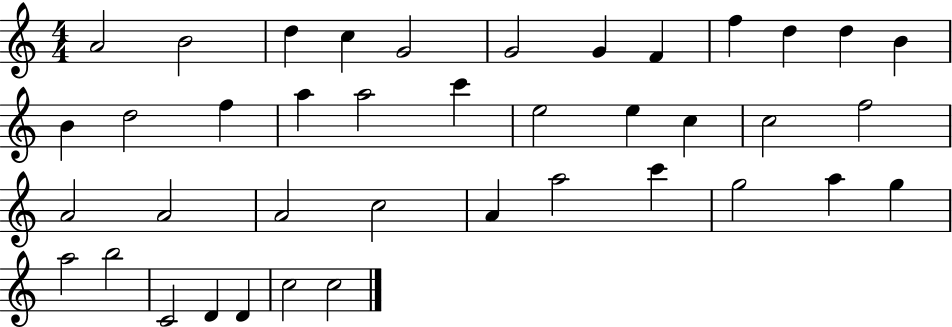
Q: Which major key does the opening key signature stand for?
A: C major